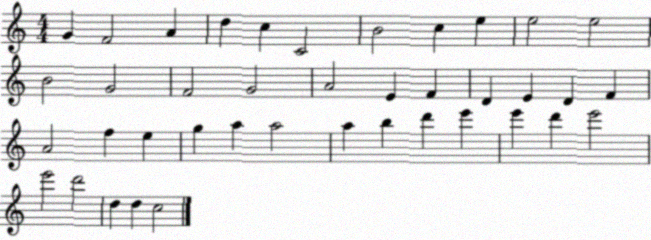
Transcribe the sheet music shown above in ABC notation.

X:1
T:
M:4/4
L:1/8
K:C
G2 F4 A2 | d2 c2 C4 | B4 c2 e2 | e4 e4 |
B4 G4 | F4 G4 | A4 E2 F2 | D2 E2 D2 F2 |
A4 f2 e2 | g2 a2 a4 | a2 b2 d'2 e'2 | e'2 d'2 e'4 |
e'4 d'4 | d2 d2 c4 |]